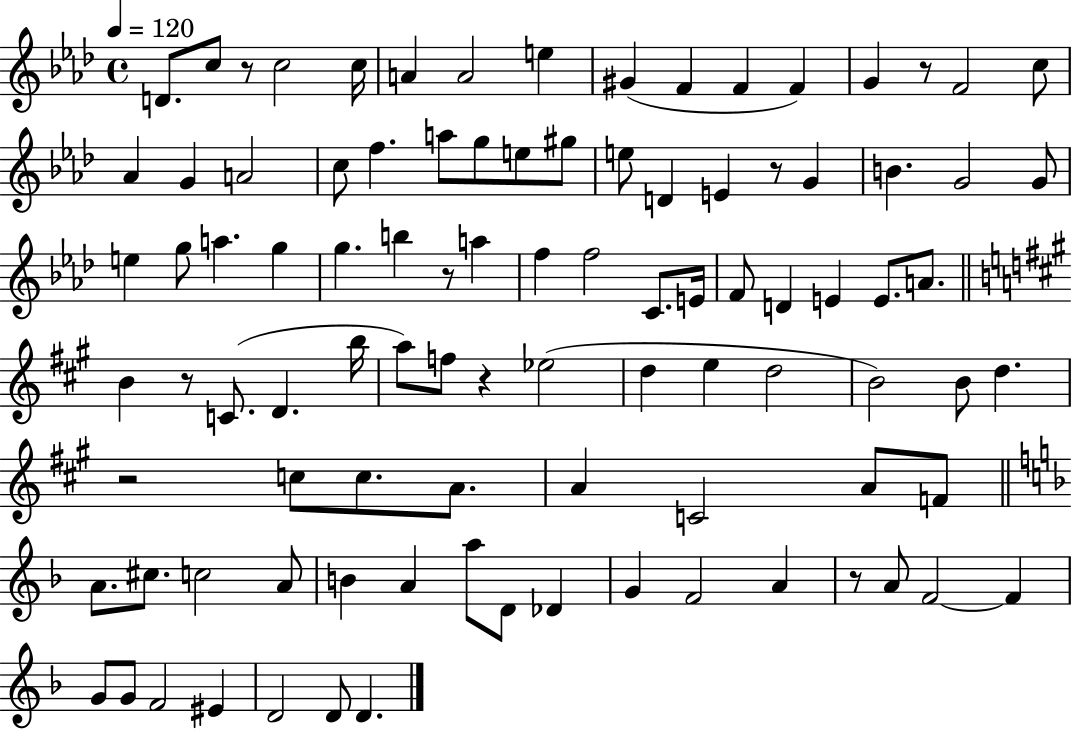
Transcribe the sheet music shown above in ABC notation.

X:1
T:
M:C
L:1/8
Q:1/4=120
K:Ab
=D3/2 c z c4 c/2 | =A2 =A4 =e2 | (^G2 F2 F2 F2) | G2 z F4 c |
A2 G2 =A4 | c f3 =a g =e ^g | =e =D2 =E2 z G2 | =B3 G4 G |
=e2 g =a3 g2 | g3 =b2 z =a2 | f2 f4 C3/2 =E/2 | F =D2 =E2 =E3/2 =A3/2 ||
K:A
B2 z (=C3/2 D3 b/2 | a) =f z2 (_e4 | d2 e2 d4 | B4) B d3 |
z4 =c =c3/2 A3/2 | A2 =C4 A =F ||
K:F
A3/2 ^c3/2 =c4 A | =B2 A2 a D _D2 | G2 F4 A2 | z A F4- F2 |
G G F4 ^E2 | D4 D D3 |]